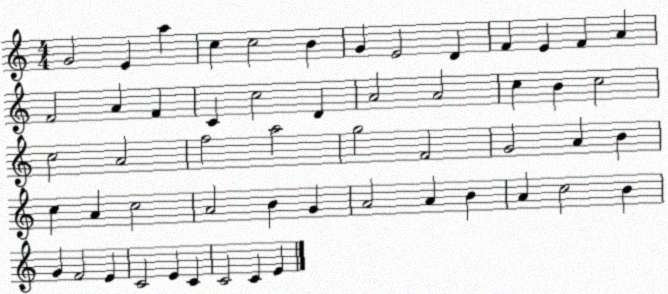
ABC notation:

X:1
T:
M:4/4
L:1/8
K:C
G4 E2 a2 | c2 c4 B2 | G2 E4 D2 | F2 E2 F2 A2 |
F4 A2 F2 | C2 c4 D2 | A4 A4 | c2 B2 c4 |
c4 A4 | f4 a4 | g4 F4 | G4 A2 B2 |
c2 A2 c4 | A4 B2 G2 | A4 A2 B2 | A2 c4 B2 |
G2 F4 E2 | C4 E2 C2 | C4 C2 E2 |]